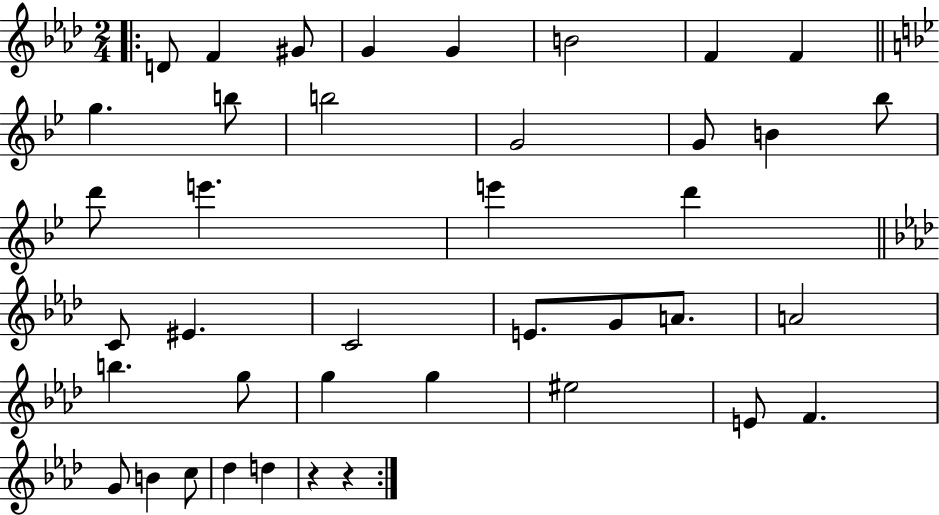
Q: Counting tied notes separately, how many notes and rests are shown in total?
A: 40